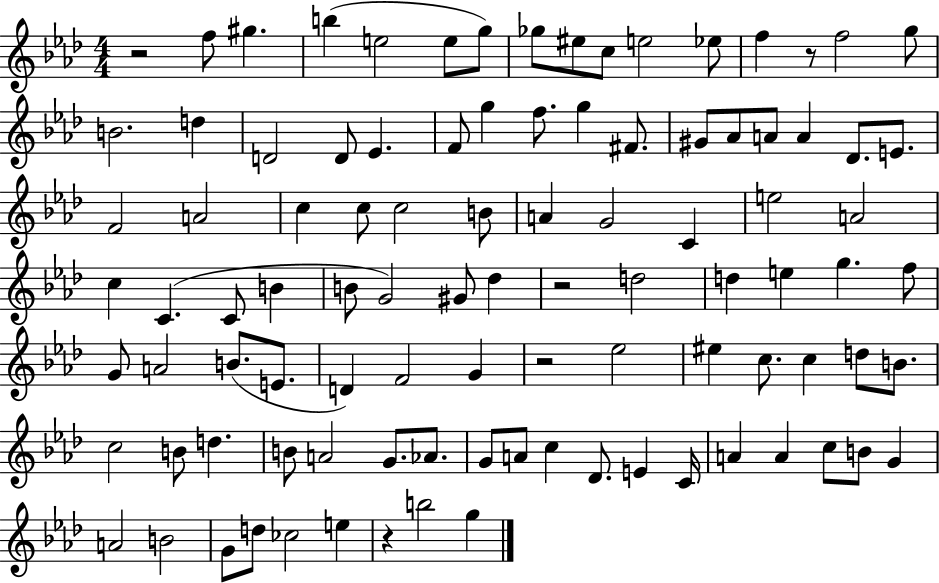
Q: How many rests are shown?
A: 5